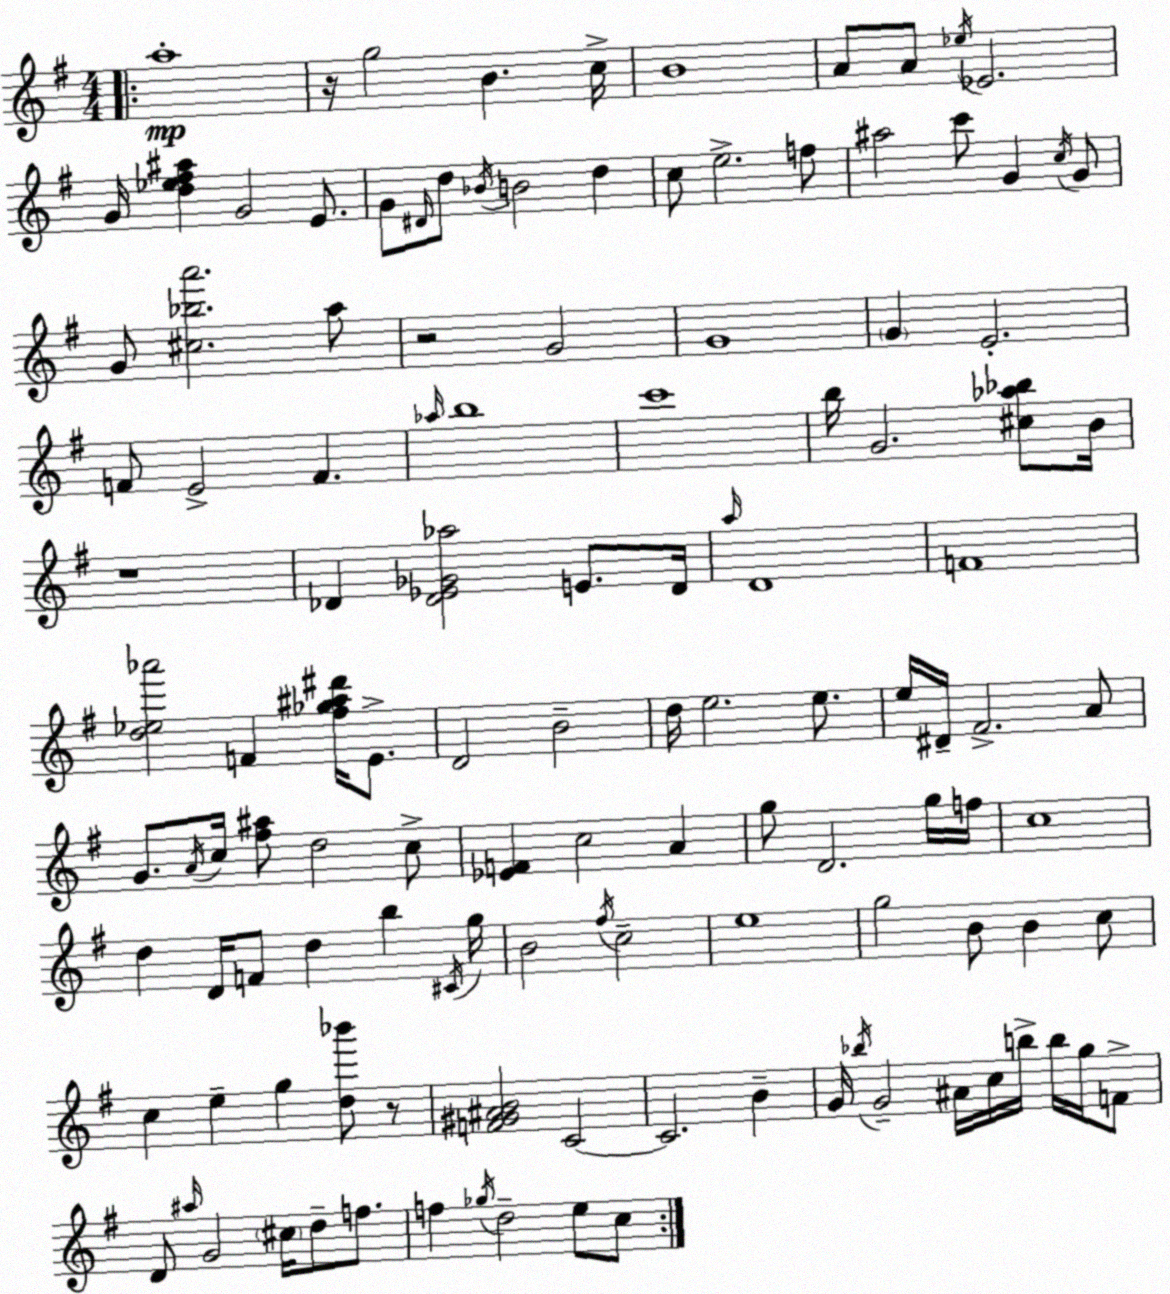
X:1
T:
M:4/4
L:1/8
K:Em
|: !mp!.a8 | z/2 g4 B3 !accent!c/2 | B8 | A A {/_e/2} _E6 |
G/2 [d_ef^a]2 G4 =E3/2 | G {^D/2} =d {/_B/2} =B4 =d2 | c !accent!e6 =f | ^a4 c' G2 {/c/2} G |
G [^c_ba']6 a | z4 G4 | G8 | G2 .E6 |
=F !accent!E4 =F3 | {_a/2} b8 | c'8 | b/2 G6 [^c_a_b] =B/2 |
z8 | _D2 [_D_E_G_a]4 =E3/2 _D/2 | {a/2} D8 | =F8 |
[d_e_a']4 =F2 [^f_g^a^d']/2 !accent!=E3/2 | D4 !tenuto!B4 | d/2 e6 e3/2 | e/2 !tenuto!^D/2 !accent!F6 A |
G3/2 {/A/2} c/2 [f^a] d4 !accent!c | [_E=F]2 c4 A2 | g D6 g/2 =f/2 | c8 |
d2 D/2 =F d2 b2 {/^C/2} g/2 | B4 {/f/2} !tenuto!c4 | e8 | g4 B B2 c |
c2 !tenuto!e2 g2 [d_b'] z | [=F^G^AB]4 C4- | C6 !tenuto!B2 | G/2 {/_b/2} !tenuto!G4 ^A/2 c/2 !accent!=b/2 =b/2 g/2 !accent!=F |
D {^a/2} G4 ^c/2 !tenuto!d =f3/2 | =f2 {/_g/2} !tenuto!d4 e c :|